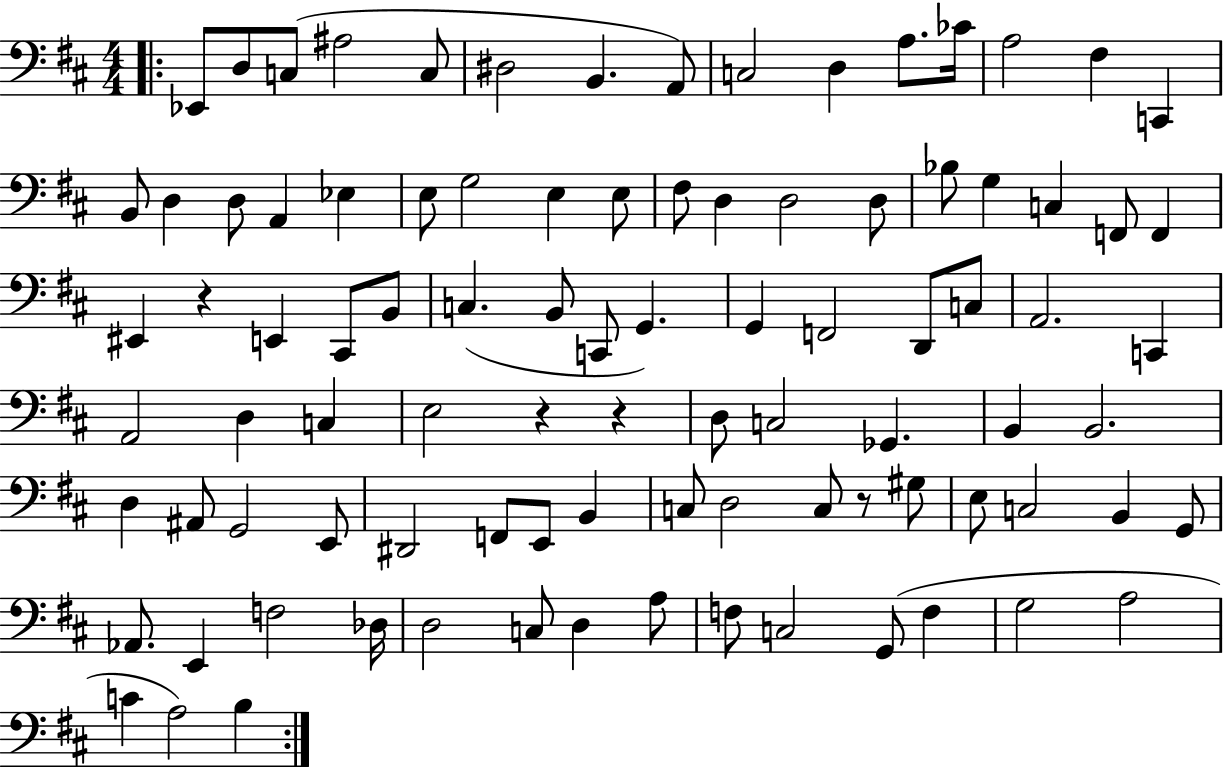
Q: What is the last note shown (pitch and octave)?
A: B3